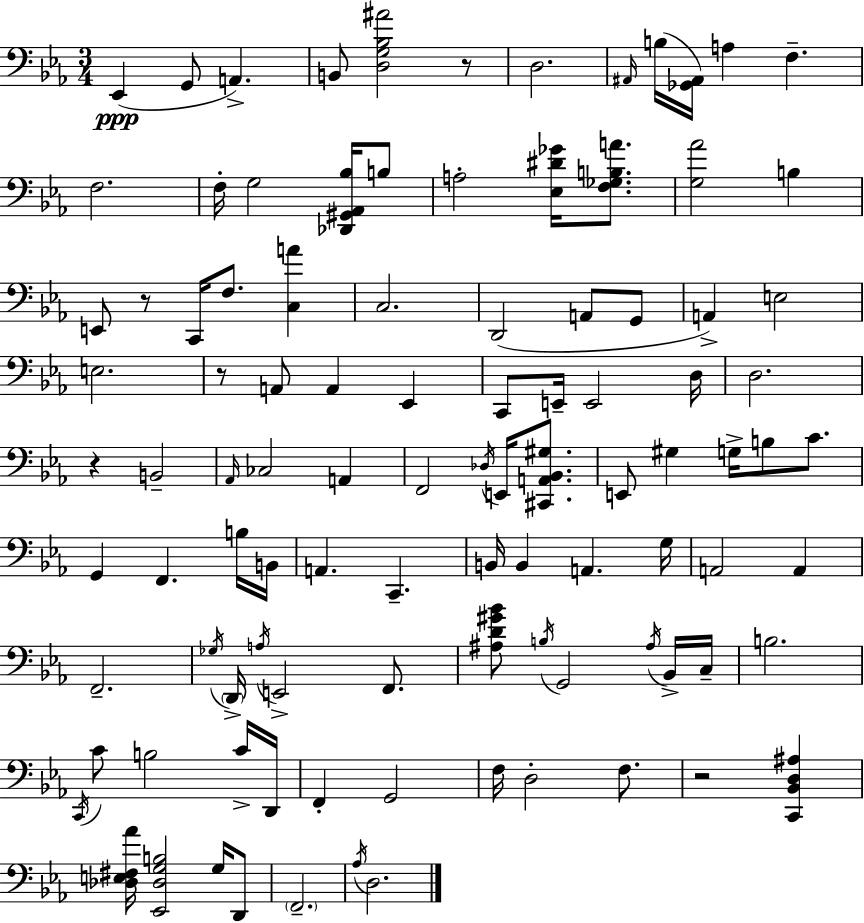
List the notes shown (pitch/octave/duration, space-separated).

Eb2/q G2/e A2/q. B2/e [D3,G3,Bb3,A#4]/h R/e D3/h. {A#2/s} B3/s [Gb2,A#2]/s A3/q F3/q. F3/h. F3/s G3/h [Db2,G#2,Ab2,Bb3]/s B3/e A3/h [Eb3,D#4,Gb4]/s [F3,Gb3,B3,A4]/e. [G3,Ab4]/h B3/q E2/e R/e C2/s F3/e. [C3,A4]/q C3/h. D2/h A2/e G2/e A2/q E3/h E3/h. R/e A2/e A2/q Eb2/q C2/e E2/s E2/h D3/s D3/h. R/q B2/h {Ab2/s} Cb3/h A2/q F2/h {Db3/s} E2/s [C#2,A2,Bb2,G#3]/e. E2/e G#3/q G3/s B3/e C4/e. G2/q F2/q. B3/s B2/s A2/q. C2/q. B2/s B2/q A2/q. G3/s A2/h A2/q F2/h. {Gb3/s} D2/s {A3/s} E2/h F2/e. [A#3,D4,G#4,Bb4]/e {B3/s} G2/h {A#3/s} Bb2/s C3/s B3/h. {C2/s} C4/e B3/h C4/s D2/s F2/q G2/h F3/s D3/h F3/e. R/h [C2,Bb2,D3,A#3]/q [Db3,E3,F#3,Ab4]/s [Eb2,Db3,G3,B3]/h G3/s D2/e F2/h. {Ab3/s} D3/h.